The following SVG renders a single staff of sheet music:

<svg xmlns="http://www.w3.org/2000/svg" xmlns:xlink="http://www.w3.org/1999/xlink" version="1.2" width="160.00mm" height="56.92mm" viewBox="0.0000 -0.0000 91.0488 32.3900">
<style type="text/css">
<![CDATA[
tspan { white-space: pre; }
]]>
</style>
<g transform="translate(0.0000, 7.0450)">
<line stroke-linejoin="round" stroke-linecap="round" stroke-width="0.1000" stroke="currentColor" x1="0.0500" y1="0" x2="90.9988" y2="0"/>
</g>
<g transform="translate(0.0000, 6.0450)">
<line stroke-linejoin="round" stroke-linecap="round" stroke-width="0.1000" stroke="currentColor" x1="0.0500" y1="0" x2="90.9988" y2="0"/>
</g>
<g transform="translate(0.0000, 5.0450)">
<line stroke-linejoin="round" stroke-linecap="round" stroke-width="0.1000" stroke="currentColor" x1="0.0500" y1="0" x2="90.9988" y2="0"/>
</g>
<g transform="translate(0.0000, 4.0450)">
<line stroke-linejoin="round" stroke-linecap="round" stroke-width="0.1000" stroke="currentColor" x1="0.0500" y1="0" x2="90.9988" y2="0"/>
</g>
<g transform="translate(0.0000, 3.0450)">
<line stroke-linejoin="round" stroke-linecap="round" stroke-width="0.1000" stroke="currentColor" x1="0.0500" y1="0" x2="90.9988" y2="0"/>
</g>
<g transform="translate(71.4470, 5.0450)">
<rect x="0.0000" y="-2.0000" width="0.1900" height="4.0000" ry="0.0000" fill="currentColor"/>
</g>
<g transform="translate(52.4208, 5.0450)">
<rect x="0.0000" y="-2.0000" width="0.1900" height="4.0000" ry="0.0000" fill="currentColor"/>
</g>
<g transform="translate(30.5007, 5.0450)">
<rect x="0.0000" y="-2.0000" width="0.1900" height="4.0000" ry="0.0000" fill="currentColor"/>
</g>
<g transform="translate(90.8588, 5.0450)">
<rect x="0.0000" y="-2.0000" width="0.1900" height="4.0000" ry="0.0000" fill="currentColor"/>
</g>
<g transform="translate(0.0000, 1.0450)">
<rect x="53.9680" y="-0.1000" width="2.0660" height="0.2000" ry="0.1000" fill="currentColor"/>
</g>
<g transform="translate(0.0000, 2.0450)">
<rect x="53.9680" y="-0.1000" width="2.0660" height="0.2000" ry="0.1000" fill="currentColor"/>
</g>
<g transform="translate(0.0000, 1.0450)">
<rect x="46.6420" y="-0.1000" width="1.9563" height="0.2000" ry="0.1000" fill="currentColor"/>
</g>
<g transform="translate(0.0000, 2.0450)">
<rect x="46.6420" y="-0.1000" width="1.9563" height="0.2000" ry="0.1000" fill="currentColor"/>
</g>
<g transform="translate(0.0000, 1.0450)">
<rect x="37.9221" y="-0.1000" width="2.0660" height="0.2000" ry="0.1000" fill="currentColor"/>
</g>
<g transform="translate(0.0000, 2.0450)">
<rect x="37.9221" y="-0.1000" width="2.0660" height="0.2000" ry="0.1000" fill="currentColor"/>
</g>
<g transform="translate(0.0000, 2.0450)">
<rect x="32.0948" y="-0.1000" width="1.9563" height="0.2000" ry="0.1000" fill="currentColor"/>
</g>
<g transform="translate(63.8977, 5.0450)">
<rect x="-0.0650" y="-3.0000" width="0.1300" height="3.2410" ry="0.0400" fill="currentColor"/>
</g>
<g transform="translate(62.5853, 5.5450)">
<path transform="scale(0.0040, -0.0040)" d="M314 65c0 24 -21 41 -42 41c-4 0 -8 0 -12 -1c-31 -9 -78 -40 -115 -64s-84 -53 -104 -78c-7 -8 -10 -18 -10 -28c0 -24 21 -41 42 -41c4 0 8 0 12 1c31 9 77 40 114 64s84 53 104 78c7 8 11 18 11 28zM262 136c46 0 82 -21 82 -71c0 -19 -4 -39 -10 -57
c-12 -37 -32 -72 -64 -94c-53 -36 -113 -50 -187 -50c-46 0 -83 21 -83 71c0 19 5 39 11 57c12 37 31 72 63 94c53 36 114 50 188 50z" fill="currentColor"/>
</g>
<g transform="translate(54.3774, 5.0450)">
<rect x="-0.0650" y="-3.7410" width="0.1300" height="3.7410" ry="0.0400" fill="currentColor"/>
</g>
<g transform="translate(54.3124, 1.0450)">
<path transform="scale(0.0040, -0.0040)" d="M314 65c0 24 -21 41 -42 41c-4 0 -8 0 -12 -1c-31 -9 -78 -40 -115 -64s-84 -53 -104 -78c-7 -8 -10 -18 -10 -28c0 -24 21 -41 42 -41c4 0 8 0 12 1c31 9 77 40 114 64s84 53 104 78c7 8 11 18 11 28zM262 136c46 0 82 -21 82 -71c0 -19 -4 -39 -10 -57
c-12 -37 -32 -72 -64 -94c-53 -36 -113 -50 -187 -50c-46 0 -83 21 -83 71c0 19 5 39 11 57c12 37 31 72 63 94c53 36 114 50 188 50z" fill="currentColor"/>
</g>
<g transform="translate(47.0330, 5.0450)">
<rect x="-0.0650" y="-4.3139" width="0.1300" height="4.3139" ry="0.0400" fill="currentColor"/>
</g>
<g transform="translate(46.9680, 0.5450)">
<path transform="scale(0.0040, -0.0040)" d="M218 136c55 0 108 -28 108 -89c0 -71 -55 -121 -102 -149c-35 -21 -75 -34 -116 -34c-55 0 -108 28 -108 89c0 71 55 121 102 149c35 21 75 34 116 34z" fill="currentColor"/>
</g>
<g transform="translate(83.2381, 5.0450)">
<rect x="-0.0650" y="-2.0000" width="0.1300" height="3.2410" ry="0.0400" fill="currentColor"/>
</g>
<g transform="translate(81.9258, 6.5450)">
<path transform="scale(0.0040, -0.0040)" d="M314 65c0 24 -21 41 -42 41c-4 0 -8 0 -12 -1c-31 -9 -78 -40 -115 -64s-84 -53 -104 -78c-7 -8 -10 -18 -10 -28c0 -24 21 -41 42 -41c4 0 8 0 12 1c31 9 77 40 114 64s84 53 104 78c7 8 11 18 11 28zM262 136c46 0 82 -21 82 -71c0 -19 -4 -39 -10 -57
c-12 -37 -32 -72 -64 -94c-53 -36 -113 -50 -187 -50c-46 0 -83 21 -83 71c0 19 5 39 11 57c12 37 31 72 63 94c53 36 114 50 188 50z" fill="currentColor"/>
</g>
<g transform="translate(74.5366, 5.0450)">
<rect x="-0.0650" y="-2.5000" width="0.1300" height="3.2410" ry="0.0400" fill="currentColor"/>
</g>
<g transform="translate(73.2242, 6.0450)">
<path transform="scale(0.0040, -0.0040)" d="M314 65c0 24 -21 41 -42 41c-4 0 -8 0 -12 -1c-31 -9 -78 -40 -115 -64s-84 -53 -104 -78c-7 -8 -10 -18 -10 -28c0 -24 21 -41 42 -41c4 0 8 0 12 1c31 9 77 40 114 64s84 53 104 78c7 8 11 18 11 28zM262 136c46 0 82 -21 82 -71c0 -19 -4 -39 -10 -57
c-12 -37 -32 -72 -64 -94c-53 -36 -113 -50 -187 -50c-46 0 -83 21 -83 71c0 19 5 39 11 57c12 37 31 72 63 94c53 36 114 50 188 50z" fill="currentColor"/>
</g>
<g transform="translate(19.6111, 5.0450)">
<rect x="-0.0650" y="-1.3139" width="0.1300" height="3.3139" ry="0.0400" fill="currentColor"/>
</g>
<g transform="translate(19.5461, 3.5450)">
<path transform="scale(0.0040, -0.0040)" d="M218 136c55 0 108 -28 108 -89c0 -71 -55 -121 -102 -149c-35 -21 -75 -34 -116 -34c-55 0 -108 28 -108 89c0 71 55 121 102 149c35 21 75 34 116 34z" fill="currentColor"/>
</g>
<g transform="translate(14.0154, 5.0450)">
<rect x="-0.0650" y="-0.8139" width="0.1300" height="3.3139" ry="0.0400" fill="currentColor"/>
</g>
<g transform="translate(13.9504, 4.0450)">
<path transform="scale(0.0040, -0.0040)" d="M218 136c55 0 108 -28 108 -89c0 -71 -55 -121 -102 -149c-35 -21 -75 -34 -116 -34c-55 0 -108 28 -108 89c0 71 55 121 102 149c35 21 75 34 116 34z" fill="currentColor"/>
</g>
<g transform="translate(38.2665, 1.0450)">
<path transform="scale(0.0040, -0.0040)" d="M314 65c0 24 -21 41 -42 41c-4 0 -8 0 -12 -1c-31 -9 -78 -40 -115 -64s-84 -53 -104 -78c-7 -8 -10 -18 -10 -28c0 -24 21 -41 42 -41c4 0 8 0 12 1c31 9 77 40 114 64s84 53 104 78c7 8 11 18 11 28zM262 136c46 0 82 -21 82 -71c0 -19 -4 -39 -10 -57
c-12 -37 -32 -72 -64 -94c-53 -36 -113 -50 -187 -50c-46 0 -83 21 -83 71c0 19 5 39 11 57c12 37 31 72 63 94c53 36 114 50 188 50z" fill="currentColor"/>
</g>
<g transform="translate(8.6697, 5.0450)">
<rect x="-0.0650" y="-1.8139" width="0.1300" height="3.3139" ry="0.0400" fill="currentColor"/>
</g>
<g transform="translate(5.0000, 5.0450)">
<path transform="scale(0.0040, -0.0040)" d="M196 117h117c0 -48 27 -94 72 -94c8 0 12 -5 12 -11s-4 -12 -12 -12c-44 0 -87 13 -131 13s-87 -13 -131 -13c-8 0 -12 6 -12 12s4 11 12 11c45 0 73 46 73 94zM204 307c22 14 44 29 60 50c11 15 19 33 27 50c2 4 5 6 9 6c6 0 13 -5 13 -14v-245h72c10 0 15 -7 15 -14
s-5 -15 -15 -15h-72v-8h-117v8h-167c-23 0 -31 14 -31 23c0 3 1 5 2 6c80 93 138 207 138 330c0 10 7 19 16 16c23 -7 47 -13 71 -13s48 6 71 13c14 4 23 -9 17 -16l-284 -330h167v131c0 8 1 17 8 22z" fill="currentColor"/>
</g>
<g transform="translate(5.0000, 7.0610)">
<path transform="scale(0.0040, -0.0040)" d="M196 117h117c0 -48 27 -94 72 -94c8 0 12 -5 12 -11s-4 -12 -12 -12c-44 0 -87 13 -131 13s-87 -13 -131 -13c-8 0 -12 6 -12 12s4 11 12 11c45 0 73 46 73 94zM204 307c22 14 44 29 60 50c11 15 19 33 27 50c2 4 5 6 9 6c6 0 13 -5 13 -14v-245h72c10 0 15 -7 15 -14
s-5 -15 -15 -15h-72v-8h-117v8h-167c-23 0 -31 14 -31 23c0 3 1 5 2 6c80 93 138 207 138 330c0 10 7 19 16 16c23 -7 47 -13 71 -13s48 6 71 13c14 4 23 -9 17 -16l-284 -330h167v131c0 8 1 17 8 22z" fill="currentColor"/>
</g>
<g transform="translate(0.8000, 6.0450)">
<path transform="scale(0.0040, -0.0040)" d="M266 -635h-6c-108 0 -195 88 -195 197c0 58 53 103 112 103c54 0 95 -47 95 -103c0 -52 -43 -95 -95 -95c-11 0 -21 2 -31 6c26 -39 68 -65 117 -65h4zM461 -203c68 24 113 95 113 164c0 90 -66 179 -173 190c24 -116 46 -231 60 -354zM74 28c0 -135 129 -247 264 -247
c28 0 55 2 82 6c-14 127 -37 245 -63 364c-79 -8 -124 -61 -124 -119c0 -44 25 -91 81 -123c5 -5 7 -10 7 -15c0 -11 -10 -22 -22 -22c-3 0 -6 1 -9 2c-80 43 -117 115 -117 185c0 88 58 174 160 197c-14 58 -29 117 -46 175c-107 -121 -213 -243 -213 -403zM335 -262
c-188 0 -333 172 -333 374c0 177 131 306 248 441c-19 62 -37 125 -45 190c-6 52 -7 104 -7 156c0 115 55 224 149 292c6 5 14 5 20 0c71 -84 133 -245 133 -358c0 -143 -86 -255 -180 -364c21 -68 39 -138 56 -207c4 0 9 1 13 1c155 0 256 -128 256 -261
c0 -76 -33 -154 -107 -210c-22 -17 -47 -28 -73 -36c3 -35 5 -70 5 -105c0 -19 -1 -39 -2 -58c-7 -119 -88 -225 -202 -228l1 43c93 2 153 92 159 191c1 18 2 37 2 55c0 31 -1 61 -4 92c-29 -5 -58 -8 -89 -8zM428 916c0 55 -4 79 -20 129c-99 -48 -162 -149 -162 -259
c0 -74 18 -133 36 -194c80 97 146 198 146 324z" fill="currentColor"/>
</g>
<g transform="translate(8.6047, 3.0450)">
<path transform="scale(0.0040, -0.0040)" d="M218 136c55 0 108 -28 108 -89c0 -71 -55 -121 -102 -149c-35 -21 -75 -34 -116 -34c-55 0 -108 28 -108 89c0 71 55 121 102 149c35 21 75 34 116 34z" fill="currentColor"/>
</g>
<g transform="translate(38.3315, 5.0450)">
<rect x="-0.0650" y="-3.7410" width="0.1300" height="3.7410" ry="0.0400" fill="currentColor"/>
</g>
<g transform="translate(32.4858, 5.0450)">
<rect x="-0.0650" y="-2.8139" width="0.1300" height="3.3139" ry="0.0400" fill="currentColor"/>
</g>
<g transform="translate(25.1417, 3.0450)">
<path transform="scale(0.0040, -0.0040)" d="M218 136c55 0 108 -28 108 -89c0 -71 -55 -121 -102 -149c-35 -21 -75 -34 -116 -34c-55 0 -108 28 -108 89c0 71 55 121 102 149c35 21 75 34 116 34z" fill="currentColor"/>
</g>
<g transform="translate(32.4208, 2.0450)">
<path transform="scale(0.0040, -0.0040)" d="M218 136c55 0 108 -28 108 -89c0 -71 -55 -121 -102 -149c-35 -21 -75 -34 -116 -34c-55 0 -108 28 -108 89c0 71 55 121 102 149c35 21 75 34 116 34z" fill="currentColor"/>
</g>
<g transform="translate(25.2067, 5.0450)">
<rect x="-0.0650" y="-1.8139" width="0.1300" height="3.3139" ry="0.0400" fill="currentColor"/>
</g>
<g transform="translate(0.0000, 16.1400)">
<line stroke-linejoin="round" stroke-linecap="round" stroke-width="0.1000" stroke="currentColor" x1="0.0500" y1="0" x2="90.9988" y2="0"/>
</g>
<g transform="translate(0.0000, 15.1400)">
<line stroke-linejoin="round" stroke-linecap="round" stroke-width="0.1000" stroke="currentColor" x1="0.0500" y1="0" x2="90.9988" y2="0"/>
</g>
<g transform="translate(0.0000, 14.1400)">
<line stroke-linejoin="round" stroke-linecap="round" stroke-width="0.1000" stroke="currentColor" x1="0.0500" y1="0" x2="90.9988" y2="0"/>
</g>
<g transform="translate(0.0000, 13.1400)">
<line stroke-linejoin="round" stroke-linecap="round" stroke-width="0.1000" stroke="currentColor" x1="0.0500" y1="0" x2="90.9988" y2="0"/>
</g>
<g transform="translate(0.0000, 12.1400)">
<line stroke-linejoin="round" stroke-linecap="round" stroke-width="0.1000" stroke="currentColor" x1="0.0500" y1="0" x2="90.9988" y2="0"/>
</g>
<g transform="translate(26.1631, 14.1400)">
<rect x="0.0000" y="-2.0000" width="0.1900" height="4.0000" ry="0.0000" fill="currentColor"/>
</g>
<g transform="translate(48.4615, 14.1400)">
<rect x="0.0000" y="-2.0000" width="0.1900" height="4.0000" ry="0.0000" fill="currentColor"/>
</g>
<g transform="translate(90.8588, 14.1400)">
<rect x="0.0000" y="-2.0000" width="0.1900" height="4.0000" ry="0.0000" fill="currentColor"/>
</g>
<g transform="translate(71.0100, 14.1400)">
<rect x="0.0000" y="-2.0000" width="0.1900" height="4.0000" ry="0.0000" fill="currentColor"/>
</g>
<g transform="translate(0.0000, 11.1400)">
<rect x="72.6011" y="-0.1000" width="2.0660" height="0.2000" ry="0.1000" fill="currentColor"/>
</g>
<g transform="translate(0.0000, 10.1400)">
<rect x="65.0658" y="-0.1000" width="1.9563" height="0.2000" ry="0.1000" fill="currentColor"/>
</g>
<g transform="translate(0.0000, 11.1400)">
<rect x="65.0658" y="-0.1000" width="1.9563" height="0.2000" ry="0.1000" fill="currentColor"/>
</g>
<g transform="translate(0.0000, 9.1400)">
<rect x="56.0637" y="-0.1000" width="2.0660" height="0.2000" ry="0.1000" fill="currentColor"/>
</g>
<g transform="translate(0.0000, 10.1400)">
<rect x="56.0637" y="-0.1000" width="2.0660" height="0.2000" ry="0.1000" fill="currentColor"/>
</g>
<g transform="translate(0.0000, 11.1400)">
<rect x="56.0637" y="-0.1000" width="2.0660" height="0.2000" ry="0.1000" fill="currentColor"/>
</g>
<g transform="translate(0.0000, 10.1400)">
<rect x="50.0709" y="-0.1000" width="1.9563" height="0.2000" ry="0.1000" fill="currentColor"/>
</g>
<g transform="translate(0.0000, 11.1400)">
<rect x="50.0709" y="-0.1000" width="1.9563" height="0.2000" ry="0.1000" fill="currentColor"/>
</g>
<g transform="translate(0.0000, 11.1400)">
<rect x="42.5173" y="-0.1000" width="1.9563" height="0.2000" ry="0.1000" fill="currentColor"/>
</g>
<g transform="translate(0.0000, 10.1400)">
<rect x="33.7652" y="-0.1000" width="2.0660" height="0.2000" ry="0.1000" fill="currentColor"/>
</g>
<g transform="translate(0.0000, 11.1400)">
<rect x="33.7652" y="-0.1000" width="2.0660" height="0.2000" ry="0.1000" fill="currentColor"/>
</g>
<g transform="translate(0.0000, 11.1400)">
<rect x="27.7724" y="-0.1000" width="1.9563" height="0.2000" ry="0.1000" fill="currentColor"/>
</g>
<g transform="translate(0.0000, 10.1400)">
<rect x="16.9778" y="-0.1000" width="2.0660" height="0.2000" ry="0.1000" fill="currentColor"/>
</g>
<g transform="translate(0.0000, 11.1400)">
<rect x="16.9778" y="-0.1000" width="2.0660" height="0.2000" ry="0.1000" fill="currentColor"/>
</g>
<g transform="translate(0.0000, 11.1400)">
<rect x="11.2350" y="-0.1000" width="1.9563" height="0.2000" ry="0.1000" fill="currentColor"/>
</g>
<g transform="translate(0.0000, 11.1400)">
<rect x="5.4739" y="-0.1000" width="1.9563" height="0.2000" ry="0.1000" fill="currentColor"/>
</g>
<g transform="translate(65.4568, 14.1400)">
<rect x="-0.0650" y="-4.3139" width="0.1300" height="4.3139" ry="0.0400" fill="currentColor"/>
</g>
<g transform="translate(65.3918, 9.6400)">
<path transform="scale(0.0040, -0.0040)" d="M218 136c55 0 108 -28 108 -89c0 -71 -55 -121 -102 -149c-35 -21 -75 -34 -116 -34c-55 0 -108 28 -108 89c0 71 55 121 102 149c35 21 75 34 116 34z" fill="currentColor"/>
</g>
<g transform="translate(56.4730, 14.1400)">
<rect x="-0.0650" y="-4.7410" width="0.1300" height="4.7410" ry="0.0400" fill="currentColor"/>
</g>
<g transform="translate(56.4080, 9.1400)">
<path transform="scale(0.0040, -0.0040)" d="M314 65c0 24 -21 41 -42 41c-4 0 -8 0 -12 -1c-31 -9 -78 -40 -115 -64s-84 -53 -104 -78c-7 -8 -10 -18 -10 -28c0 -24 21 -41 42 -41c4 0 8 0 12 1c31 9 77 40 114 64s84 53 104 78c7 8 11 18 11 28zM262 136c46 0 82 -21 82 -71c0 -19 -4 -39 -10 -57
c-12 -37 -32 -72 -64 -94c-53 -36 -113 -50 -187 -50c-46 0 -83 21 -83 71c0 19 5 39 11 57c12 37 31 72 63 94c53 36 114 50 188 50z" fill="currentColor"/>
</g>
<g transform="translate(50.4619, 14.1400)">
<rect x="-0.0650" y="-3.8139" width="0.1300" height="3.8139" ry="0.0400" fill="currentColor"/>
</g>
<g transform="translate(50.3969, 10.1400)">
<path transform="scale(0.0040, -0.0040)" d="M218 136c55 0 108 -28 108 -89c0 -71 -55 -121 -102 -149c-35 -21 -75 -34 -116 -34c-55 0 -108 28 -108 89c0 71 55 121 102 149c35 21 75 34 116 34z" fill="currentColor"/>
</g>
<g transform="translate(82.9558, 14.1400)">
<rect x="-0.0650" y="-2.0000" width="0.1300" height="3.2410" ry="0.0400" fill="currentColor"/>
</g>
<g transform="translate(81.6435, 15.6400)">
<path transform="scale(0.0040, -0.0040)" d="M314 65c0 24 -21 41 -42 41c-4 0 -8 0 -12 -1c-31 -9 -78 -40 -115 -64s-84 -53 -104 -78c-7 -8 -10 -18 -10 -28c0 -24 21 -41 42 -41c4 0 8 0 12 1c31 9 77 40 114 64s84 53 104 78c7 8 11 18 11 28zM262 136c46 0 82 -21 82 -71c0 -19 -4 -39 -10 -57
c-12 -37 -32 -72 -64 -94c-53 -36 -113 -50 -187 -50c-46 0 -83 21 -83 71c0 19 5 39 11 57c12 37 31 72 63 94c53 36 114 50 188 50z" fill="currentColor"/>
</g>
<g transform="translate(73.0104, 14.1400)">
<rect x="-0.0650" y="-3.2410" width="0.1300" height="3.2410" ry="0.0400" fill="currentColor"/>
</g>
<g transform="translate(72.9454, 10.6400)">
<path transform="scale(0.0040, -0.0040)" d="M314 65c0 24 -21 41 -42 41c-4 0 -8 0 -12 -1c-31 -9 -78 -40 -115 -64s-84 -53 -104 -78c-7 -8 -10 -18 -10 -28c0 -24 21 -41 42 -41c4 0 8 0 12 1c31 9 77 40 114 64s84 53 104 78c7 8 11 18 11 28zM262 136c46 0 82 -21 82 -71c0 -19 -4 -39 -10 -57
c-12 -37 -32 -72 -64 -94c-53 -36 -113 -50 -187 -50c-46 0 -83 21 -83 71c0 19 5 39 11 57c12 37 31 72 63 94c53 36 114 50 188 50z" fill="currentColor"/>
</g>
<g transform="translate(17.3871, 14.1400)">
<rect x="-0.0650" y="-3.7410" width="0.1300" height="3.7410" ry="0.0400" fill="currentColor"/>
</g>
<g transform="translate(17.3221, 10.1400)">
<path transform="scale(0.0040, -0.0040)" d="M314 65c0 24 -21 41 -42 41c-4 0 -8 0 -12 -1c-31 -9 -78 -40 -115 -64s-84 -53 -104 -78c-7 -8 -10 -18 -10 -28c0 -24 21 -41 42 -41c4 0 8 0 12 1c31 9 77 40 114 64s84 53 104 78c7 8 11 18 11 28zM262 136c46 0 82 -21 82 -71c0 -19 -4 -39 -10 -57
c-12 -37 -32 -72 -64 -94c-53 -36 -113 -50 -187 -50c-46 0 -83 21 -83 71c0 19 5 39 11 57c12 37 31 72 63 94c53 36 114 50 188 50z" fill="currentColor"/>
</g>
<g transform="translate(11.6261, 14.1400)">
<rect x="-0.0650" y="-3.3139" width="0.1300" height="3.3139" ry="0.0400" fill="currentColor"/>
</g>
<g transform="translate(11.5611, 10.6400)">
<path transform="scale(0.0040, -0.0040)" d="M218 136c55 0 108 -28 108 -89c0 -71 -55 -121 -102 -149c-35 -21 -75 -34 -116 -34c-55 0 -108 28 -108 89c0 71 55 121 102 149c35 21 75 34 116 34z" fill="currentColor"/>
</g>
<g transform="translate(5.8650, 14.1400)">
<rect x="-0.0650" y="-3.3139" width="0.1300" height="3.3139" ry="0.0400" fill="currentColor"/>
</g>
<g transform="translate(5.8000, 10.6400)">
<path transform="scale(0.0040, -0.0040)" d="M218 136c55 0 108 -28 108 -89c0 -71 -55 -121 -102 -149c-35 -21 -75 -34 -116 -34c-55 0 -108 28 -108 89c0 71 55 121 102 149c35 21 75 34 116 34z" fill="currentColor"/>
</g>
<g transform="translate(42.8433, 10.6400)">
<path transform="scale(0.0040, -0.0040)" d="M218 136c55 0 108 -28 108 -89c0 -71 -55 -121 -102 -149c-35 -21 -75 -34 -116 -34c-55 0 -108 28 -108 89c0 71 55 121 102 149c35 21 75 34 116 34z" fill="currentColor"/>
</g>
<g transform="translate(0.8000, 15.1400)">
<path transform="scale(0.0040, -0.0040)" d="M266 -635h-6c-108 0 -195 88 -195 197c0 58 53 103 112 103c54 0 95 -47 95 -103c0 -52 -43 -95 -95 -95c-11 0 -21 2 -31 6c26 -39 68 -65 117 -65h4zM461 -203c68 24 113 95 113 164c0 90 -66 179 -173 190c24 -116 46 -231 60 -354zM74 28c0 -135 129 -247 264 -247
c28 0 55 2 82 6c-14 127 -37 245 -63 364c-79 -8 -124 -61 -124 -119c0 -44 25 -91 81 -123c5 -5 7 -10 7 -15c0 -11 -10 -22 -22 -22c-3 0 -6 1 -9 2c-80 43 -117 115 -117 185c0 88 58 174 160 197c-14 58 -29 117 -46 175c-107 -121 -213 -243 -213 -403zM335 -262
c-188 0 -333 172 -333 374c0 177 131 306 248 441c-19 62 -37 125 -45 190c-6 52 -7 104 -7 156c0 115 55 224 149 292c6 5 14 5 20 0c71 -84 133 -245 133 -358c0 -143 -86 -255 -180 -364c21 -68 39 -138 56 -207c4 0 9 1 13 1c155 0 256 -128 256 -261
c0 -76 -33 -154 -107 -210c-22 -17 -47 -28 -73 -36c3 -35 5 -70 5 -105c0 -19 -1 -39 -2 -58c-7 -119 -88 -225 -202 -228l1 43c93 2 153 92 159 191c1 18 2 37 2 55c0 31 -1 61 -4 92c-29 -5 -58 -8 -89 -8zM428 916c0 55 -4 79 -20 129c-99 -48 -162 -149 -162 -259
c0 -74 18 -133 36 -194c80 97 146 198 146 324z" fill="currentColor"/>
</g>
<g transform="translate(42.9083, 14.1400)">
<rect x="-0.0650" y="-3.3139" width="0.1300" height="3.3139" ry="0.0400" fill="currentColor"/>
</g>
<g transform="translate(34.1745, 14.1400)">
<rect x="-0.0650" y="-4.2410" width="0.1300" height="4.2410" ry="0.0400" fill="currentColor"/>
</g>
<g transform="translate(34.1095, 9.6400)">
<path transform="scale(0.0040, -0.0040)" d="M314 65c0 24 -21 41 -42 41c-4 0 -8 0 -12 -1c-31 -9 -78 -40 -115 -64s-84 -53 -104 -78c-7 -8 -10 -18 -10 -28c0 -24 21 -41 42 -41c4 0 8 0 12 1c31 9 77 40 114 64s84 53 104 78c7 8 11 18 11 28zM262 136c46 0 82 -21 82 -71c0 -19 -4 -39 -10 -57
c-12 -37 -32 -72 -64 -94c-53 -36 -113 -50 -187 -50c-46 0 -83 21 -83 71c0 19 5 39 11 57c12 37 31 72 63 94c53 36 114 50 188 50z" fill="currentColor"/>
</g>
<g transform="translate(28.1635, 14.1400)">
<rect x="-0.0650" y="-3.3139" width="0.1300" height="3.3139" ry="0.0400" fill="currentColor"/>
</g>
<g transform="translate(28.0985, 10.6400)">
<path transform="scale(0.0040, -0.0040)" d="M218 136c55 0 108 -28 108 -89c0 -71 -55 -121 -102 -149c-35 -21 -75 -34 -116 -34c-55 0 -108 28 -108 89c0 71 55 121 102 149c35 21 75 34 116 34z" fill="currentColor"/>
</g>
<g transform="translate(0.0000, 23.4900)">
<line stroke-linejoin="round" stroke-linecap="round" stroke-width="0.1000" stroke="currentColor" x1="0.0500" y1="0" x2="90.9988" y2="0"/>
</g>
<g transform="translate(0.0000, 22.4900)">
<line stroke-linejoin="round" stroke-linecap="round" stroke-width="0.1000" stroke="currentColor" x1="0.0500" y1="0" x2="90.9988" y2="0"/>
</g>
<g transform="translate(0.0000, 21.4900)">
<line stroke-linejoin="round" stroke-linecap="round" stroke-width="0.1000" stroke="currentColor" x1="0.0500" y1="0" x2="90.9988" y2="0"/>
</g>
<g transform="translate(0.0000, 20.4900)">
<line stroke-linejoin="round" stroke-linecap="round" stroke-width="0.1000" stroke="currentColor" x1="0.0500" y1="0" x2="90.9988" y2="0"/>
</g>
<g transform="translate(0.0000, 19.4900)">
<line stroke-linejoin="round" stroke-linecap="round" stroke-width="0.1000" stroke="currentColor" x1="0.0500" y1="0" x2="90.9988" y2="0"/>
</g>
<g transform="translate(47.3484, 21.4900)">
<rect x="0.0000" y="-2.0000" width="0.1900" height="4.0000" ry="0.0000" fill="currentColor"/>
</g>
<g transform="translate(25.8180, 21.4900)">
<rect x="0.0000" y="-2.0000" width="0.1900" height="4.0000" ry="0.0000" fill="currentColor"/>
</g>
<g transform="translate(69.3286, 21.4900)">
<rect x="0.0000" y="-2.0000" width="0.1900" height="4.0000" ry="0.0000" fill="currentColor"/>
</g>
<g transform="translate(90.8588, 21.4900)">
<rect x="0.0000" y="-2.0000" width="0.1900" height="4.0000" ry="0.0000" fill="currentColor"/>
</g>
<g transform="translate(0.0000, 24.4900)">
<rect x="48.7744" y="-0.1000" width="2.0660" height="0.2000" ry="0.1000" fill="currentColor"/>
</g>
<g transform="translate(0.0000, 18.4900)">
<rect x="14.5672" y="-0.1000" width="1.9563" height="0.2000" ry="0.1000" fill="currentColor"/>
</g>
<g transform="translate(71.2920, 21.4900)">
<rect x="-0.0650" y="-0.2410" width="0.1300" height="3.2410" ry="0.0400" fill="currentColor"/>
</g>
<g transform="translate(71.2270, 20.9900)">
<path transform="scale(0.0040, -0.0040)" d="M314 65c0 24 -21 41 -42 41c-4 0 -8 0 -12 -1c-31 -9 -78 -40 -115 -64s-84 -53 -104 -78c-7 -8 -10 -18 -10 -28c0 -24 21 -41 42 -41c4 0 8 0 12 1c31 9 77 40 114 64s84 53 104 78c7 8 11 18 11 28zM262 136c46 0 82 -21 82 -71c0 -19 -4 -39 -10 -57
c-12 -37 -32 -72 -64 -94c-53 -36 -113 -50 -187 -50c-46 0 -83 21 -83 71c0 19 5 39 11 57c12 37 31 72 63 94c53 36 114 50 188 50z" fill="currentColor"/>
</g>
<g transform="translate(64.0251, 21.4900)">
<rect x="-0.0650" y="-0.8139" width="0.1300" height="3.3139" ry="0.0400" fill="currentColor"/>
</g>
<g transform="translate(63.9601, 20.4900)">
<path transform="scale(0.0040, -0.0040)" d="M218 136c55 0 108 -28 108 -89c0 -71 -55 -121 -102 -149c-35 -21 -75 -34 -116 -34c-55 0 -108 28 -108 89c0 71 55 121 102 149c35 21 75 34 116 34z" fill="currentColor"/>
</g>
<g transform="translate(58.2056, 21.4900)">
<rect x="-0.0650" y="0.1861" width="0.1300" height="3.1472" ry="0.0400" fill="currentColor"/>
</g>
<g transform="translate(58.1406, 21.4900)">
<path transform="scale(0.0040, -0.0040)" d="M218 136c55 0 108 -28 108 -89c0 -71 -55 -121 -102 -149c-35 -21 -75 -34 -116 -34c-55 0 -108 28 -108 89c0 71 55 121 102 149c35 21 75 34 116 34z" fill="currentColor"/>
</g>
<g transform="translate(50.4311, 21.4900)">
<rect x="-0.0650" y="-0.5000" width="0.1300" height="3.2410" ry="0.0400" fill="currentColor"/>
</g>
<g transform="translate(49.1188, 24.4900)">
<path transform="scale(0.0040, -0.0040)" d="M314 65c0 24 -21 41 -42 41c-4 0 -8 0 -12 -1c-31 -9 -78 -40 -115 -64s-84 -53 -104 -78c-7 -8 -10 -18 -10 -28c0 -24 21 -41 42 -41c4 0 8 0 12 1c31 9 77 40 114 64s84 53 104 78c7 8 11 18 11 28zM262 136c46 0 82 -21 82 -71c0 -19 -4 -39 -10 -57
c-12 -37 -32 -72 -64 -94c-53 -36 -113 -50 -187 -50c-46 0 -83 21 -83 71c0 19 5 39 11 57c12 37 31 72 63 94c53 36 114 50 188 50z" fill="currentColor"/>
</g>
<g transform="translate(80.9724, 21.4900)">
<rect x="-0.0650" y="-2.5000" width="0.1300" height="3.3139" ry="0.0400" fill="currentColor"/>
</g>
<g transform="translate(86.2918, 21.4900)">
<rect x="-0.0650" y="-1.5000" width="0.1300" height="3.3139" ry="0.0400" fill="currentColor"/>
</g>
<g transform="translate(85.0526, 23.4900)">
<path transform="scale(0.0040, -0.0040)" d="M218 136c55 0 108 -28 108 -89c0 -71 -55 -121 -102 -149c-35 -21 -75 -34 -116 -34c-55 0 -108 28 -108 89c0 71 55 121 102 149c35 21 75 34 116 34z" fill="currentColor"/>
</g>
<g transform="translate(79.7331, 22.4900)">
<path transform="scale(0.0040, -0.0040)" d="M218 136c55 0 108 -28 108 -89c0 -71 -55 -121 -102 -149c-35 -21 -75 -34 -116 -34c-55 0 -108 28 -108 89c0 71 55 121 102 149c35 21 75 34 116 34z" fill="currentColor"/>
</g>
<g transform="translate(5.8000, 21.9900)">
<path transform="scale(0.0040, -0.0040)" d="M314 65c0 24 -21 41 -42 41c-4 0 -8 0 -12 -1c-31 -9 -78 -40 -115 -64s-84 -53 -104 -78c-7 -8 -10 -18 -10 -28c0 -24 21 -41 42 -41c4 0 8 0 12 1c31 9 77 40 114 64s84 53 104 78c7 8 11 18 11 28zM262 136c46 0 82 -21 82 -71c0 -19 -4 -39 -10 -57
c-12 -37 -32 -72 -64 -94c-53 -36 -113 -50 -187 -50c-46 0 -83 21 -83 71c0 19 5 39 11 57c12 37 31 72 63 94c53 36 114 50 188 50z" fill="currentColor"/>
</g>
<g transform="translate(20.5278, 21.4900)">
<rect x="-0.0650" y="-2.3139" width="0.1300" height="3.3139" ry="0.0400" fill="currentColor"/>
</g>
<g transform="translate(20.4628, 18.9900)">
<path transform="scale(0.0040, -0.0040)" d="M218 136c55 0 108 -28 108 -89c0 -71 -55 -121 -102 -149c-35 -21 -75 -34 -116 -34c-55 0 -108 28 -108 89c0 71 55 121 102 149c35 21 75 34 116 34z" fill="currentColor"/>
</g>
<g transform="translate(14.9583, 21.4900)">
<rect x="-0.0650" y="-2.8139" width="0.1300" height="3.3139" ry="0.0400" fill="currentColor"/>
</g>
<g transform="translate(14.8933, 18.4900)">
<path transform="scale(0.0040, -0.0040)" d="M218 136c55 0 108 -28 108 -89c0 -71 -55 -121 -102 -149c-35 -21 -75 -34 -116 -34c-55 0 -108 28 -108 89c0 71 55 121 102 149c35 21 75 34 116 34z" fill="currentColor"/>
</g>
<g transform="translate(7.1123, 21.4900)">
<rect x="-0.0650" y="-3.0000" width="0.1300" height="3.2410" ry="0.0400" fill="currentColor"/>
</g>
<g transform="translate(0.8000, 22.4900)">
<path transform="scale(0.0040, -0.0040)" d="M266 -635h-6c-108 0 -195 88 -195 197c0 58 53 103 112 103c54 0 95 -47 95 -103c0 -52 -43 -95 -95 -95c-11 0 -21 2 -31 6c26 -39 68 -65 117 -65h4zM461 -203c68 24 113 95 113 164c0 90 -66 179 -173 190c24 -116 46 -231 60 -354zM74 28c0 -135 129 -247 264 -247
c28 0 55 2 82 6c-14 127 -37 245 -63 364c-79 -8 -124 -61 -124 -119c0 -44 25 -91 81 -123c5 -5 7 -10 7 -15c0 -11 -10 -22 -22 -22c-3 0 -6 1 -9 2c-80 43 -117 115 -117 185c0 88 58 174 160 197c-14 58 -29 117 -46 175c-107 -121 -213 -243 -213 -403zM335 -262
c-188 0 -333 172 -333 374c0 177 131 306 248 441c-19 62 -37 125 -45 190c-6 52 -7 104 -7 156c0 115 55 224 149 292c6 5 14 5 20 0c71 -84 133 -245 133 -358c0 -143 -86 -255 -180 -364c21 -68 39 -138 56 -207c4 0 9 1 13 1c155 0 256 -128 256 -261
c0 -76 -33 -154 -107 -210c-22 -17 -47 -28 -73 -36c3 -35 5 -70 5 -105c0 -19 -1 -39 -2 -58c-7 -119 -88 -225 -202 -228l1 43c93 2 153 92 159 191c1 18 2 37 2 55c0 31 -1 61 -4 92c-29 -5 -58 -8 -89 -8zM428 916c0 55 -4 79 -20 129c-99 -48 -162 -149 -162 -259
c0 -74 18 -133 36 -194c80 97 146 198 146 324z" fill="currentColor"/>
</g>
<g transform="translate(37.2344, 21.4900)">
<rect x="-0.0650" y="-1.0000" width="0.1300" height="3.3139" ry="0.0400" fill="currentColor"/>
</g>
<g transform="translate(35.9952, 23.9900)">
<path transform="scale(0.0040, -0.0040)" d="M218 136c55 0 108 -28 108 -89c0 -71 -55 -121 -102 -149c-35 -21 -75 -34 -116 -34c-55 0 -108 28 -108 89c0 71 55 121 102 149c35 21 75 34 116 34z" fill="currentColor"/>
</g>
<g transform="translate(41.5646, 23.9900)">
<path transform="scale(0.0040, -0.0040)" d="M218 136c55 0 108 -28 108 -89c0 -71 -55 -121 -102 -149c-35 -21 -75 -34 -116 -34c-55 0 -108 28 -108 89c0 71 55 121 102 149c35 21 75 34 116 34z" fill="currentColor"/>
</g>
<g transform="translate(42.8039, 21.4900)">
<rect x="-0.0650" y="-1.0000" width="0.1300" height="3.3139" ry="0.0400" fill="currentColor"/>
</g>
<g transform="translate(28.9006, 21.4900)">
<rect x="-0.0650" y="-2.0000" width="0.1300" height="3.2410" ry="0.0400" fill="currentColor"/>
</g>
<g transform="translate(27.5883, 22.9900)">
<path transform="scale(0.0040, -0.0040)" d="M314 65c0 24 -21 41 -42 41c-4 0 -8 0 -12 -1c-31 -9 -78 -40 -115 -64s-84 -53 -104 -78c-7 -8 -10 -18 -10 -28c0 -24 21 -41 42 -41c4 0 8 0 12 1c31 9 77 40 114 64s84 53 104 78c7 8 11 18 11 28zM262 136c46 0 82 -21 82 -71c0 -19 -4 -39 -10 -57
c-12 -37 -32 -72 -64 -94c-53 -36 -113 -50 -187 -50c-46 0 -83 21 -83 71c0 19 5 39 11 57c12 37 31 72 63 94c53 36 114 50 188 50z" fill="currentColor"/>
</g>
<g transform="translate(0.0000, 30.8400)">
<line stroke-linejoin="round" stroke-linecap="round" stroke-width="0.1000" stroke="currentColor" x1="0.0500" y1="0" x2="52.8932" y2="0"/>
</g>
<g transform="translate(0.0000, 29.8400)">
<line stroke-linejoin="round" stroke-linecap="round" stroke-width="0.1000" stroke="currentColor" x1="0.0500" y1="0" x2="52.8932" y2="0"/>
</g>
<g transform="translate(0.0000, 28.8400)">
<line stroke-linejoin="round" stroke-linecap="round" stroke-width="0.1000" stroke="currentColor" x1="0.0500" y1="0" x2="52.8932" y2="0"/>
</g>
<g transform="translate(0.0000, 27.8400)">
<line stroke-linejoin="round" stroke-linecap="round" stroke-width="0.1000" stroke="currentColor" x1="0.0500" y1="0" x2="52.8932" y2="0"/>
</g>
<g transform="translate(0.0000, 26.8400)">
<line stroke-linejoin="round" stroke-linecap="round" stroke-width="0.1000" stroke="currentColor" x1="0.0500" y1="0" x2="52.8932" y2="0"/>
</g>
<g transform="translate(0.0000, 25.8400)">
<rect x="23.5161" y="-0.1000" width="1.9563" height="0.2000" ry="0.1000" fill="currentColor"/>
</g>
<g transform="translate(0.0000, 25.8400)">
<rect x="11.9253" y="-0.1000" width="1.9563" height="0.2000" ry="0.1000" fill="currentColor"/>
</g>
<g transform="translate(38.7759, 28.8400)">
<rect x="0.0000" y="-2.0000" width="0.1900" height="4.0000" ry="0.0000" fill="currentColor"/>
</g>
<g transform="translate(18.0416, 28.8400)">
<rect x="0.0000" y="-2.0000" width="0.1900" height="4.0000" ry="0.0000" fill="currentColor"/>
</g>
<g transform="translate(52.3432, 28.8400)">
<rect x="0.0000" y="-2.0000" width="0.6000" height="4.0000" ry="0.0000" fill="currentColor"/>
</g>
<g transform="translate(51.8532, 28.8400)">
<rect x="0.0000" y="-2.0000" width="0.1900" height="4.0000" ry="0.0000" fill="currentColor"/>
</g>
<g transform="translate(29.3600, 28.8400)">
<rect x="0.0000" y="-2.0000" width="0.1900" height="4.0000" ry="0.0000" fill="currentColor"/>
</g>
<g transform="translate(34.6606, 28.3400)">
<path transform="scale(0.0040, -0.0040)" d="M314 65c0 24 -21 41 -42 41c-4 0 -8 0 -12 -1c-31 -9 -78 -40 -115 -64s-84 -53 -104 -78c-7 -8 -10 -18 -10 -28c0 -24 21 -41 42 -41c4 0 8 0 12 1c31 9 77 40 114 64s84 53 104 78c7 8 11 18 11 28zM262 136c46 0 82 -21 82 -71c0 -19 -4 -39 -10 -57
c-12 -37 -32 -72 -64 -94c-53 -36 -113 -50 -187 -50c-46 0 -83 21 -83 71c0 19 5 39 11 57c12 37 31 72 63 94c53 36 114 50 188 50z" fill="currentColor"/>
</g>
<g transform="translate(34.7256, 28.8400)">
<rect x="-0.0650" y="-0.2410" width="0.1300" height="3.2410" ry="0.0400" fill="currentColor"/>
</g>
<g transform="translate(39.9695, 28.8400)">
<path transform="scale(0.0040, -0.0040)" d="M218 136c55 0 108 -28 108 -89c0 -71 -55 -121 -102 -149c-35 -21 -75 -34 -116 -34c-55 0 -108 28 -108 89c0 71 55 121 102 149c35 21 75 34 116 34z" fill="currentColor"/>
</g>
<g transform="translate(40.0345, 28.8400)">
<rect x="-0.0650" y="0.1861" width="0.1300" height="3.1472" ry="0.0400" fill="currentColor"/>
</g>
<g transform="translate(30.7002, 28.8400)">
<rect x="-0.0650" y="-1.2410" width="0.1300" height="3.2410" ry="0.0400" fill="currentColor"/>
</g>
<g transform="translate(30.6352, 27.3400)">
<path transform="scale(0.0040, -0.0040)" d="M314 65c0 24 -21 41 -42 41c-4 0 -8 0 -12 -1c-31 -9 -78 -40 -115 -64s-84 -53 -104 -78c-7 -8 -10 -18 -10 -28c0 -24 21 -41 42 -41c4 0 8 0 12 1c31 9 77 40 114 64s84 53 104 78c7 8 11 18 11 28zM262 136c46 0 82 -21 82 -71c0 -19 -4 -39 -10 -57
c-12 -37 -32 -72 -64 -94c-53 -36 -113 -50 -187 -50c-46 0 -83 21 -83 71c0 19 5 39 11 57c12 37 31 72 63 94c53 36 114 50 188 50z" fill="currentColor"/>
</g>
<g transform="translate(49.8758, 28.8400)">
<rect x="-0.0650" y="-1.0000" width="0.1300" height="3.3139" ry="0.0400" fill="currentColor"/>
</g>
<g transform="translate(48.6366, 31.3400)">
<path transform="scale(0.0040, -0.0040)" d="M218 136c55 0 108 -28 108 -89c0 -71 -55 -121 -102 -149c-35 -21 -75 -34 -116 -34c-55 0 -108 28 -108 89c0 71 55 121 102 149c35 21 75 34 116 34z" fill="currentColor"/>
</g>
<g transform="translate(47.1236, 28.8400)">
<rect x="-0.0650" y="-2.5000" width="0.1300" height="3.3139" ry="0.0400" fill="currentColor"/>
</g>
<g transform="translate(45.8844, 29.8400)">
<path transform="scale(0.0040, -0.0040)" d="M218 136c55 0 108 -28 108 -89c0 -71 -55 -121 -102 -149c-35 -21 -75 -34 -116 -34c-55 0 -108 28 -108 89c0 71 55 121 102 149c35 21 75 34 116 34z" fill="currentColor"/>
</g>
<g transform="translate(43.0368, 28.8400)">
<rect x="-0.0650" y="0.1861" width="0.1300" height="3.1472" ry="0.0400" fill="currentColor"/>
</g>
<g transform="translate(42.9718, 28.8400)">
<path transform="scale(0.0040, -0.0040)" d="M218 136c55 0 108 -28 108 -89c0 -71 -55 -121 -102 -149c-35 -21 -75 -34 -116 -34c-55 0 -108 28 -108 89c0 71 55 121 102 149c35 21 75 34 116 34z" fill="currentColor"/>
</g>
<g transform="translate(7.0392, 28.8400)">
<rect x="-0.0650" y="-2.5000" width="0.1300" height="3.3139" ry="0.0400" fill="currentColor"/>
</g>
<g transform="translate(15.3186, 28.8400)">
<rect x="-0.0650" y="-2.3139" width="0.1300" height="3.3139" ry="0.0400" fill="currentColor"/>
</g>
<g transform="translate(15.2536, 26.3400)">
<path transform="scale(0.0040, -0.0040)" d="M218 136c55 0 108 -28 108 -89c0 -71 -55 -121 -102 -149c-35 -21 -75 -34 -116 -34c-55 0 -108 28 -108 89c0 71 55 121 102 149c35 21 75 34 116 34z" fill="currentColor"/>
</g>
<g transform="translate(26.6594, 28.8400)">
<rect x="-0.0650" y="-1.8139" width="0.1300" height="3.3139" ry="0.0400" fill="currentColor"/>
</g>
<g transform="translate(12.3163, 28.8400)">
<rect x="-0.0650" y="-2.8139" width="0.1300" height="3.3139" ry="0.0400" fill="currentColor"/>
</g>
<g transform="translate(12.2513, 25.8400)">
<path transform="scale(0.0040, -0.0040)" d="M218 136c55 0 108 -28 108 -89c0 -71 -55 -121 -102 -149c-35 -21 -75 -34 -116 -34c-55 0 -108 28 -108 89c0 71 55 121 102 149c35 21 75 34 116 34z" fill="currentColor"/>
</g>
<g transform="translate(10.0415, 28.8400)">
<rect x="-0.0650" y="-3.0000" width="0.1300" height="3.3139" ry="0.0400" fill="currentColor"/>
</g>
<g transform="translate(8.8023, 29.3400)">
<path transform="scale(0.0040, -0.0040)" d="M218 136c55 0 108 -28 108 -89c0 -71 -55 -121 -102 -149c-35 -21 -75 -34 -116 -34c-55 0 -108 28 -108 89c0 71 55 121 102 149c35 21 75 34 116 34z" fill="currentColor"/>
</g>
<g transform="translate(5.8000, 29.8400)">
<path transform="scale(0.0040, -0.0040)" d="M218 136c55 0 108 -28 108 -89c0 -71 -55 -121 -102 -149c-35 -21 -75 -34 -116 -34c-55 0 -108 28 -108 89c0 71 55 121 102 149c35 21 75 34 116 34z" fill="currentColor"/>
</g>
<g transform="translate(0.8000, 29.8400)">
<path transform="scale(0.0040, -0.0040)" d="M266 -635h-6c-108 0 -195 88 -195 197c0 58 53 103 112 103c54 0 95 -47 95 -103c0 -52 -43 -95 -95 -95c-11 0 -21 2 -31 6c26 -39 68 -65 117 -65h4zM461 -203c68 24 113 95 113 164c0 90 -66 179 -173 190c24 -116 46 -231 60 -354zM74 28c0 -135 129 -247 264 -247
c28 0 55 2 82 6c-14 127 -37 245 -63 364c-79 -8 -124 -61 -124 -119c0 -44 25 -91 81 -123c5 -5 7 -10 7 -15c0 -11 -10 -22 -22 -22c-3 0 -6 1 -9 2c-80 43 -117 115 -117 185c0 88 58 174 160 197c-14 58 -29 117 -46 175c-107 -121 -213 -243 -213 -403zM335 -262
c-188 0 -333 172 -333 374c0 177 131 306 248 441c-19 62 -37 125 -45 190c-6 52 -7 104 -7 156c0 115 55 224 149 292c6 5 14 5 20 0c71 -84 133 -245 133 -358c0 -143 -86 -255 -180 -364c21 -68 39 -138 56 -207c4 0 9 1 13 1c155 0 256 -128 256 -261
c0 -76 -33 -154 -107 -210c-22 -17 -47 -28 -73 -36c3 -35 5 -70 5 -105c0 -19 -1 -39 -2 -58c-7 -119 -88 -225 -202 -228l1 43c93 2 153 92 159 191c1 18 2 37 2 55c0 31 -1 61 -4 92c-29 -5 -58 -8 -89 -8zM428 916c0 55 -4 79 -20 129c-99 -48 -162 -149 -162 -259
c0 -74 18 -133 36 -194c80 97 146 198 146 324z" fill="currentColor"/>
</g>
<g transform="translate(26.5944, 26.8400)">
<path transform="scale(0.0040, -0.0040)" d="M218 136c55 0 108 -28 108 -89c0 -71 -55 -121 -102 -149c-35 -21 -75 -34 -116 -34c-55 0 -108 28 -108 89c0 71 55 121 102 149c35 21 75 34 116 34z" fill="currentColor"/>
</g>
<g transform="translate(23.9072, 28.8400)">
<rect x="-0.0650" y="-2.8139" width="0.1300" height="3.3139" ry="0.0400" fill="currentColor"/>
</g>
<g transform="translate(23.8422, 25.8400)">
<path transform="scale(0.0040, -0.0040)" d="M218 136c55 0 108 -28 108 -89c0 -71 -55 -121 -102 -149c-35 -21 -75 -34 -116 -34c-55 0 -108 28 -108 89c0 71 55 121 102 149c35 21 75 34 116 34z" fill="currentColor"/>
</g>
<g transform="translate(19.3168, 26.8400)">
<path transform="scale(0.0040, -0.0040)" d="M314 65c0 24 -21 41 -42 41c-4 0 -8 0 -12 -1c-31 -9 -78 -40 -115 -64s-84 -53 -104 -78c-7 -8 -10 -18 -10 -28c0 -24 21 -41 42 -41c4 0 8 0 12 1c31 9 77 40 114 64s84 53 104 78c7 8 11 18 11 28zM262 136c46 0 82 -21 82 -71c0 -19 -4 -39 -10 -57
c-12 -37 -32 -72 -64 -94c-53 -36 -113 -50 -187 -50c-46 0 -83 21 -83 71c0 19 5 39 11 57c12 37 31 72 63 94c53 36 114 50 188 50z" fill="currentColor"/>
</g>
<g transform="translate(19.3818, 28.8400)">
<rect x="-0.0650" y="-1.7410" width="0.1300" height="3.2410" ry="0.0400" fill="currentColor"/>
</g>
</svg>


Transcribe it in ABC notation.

X:1
T:
M:4/4
L:1/8
K:C
f2 d2 e2 f2 | a2 c'4 d'2 | c'4 A4 | G4 F4 |
b2 b2 c'4 | b2 d'4 b2 | c'2 e'4 d'2 | b4 F4 |
A4 a2 g2 | F4 D2 D2 | C4 B2 d2 | c4 G2 E2 |
G2 A2 a2 g2 | f4 a2 f2 | e4 c4 | B2 B2 G2 D2 |]